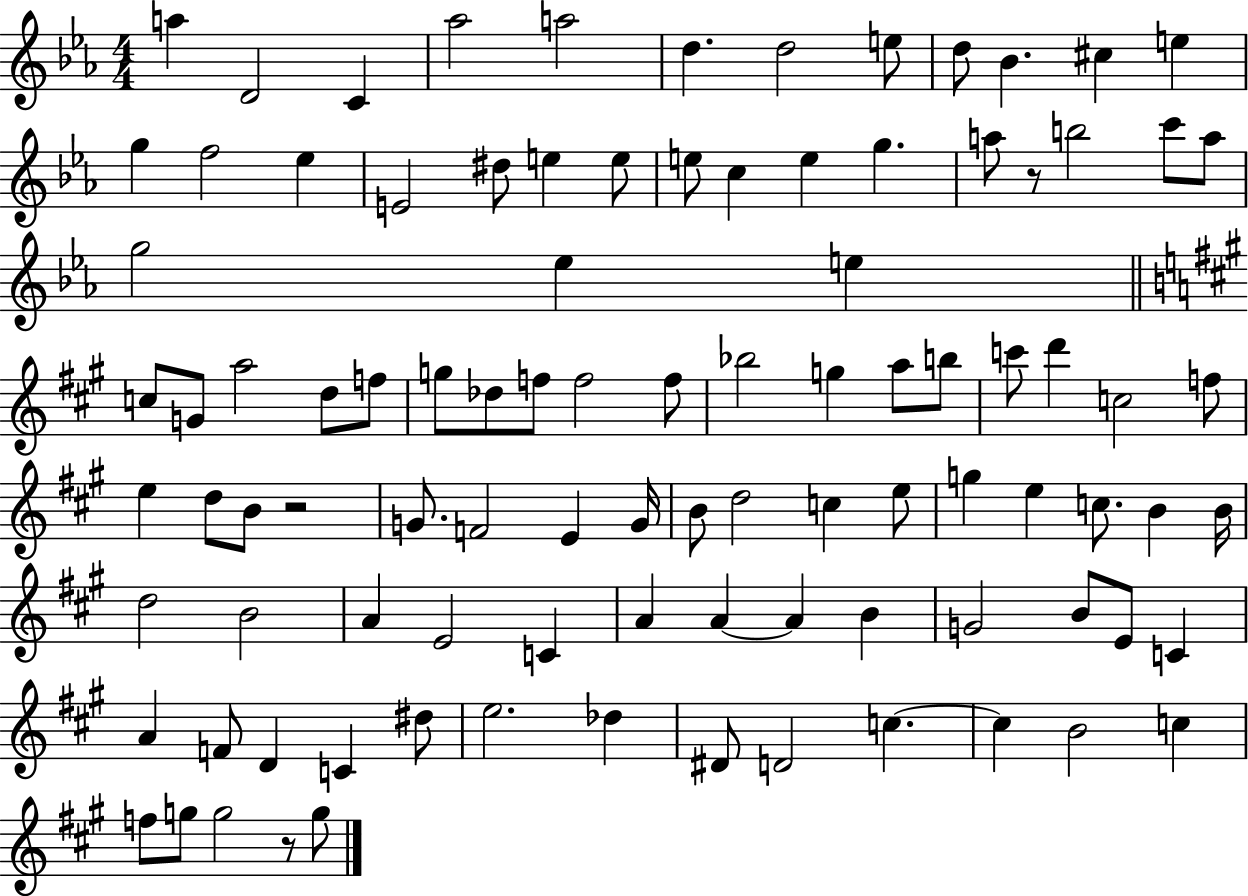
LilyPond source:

{
  \clef treble
  \numericTimeSignature
  \time 4/4
  \key ees \major
  a''4 d'2 c'4 | aes''2 a''2 | d''4. d''2 e''8 | d''8 bes'4. cis''4 e''4 | \break g''4 f''2 ees''4 | e'2 dis''8 e''4 e''8 | e''8 c''4 e''4 g''4. | a''8 r8 b''2 c'''8 a''8 | \break g''2 ees''4 e''4 | \bar "||" \break \key a \major c''8 g'8 a''2 d''8 f''8 | g''8 des''8 f''8 f''2 f''8 | bes''2 g''4 a''8 b''8 | c'''8 d'''4 c''2 f''8 | \break e''4 d''8 b'8 r2 | g'8. f'2 e'4 g'16 | b'8 d''2 c''4 e''8 | g''4 e''4 c''8. b'4 b'16 | \break d''2 b'2 | a'4 e'2 c'4 | a'4 a'4~ a'4 b'4 | g'2 b'8 e'8 c'4 | \break a'4 f'8 d'4 c'4 dis''8 | e''2. des''4 | dis'8 d'2 c''4.~ | c''4 b'2 c''4 | \break f''8 g''8 g''2 r8 g''8 | \bar "|."
}